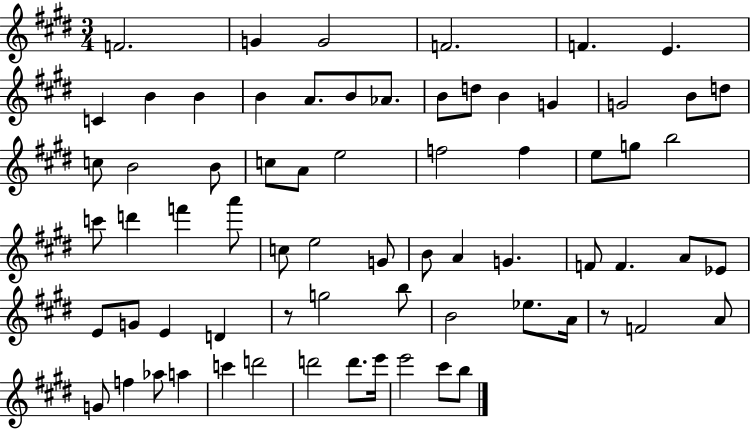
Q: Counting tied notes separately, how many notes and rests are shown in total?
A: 70